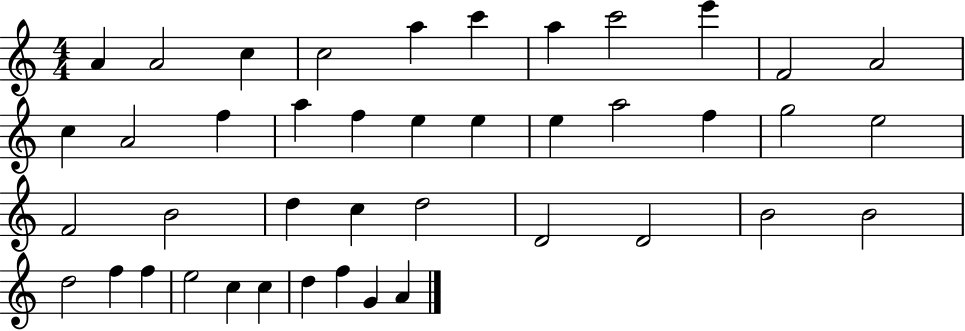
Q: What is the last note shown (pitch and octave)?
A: A4